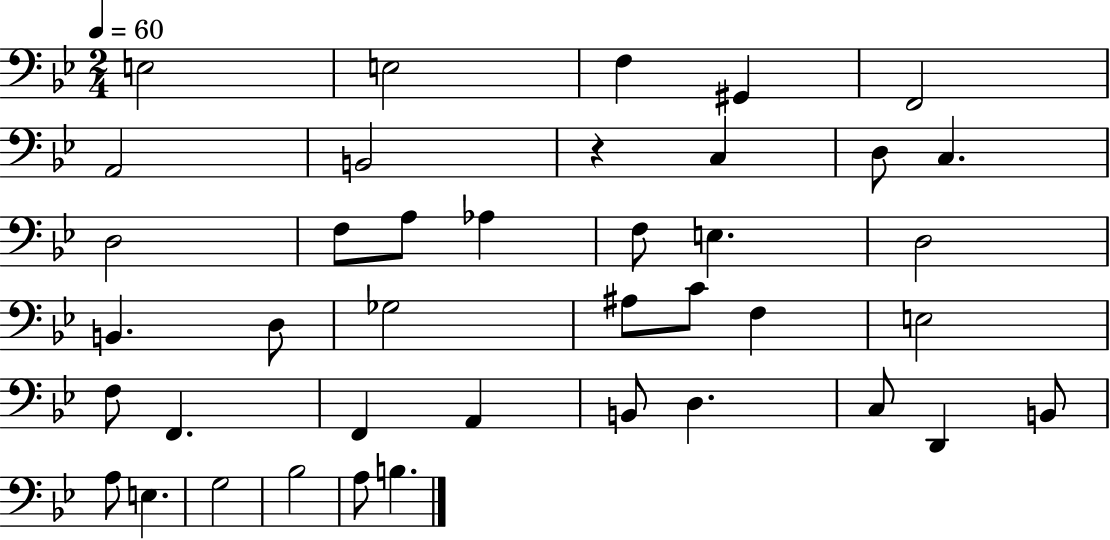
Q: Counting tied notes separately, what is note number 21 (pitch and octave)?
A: A#3